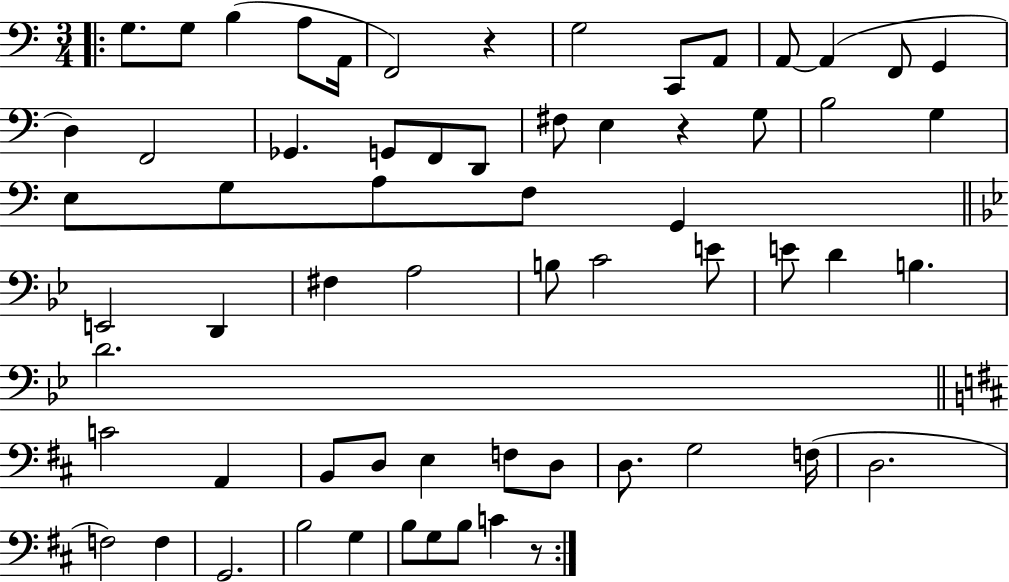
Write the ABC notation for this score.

X:1
T:
M:3/4
L:1/8
K:C clef=bass
|: G,3/2 G, (B,2 A, A,,/2 | F,,4) z2 | G,4 C,, A,, | A,,- (A,,2 F,, G,,2 |
D,2) F,,4 | _G,,3 =G,, F,, D,, | ^F, E,2 z2 G, | B,4 G,2 |
E, G, A, F, G,,2 ||
K:Bb clef=bass
=E,,4 D,,2 | ^F,2 A,4 | =B, C4 =E | =E D2 =B,3 |
D6 ||
K:D clef=bass
=C4 A,,2 | B,, D, E,2 =F, D, | D,3/2 G,4 (=F,/2 | D,6 |
=F,4) =F,2 | G,,6 | B,4 G,2 | B, G, B, =C2 z :|